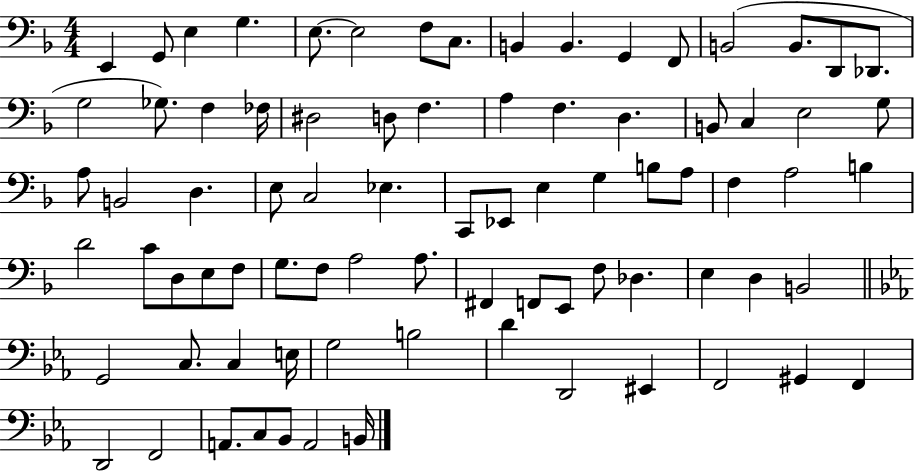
{
  \clef bass
  \numericTimeSignature
  \time 4/4
  \key f \major
  e,4 g,8 e4 g4. | e8.~ e2 f8 c8. | b,4 b,4. g,4 f,8 | b,2( b,8. d,8 des,8. | \break g2 ges8.) f4 fes16 | dis2 d8 f4. | a4 f4. d4. | b,8 c4 e2 g8 | \break a8 b,2 d4. | e8 c2 ees4. | c,8 ees,8 e4 g4 b8 a8 | f4 a2 b4 | \break d'2 c'8 d8 e8 f8 | g8. f8 a2 a8. | fis,4 f,8 e,8 f8 des4. | e4 d4 b,2 | \break \bar "||" \break \key c \minor g,2 c8. c4 e16 | g2 b2 | d'4 d,2 eis,4 | f,2 gis,4 f,4 | \break d,2 f,2 | a,8. c8 bes,8 a,2 b,16 | \bar "|."
}